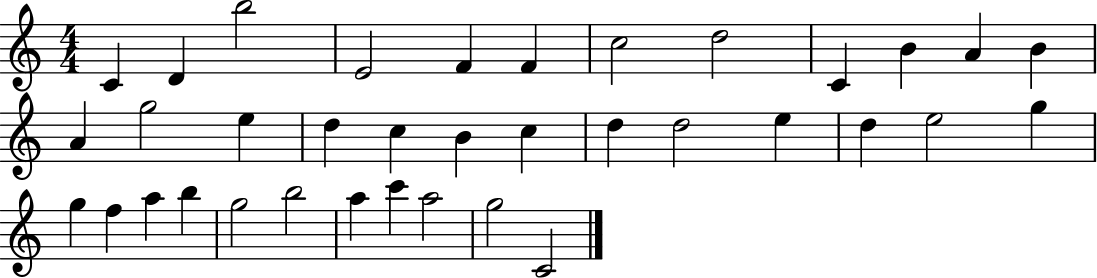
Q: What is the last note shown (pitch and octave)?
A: C4